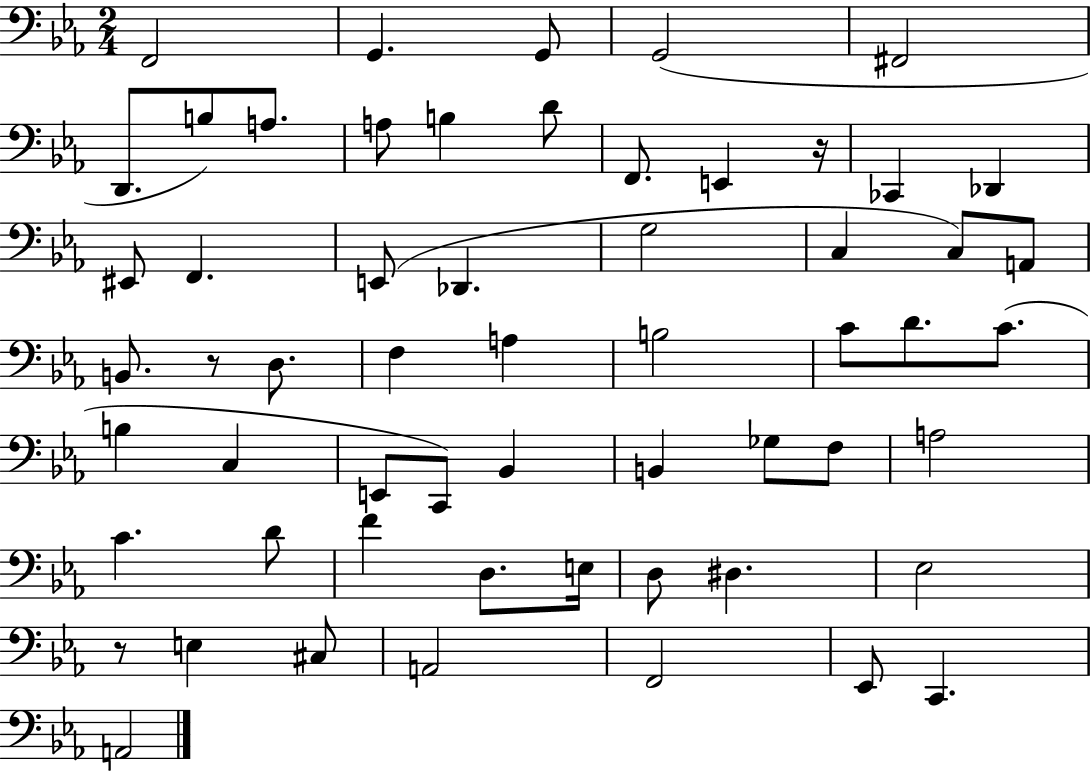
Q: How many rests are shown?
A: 3